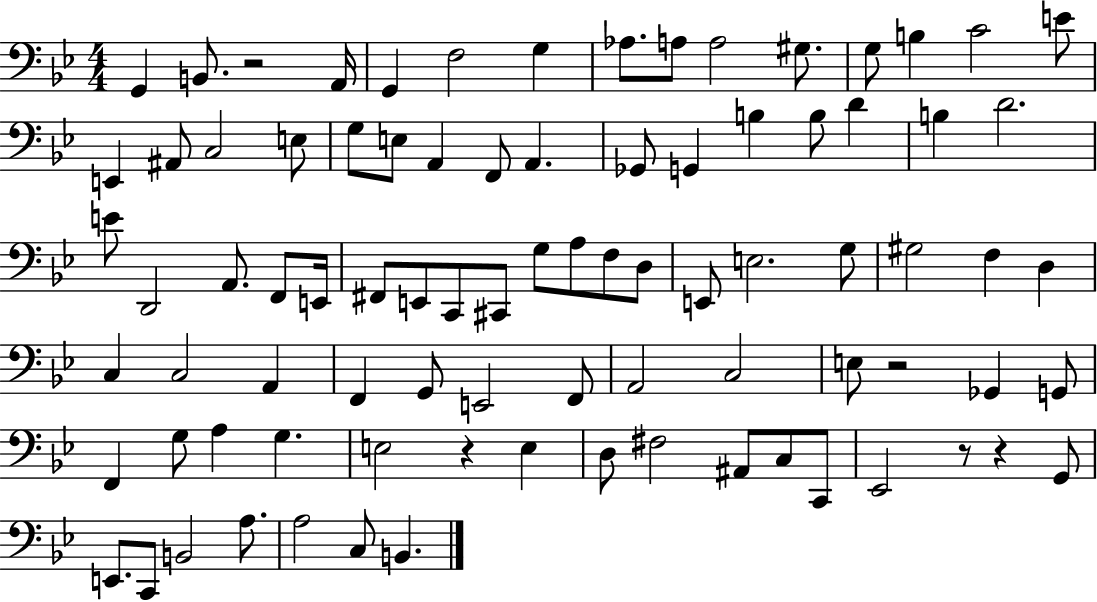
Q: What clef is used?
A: bass